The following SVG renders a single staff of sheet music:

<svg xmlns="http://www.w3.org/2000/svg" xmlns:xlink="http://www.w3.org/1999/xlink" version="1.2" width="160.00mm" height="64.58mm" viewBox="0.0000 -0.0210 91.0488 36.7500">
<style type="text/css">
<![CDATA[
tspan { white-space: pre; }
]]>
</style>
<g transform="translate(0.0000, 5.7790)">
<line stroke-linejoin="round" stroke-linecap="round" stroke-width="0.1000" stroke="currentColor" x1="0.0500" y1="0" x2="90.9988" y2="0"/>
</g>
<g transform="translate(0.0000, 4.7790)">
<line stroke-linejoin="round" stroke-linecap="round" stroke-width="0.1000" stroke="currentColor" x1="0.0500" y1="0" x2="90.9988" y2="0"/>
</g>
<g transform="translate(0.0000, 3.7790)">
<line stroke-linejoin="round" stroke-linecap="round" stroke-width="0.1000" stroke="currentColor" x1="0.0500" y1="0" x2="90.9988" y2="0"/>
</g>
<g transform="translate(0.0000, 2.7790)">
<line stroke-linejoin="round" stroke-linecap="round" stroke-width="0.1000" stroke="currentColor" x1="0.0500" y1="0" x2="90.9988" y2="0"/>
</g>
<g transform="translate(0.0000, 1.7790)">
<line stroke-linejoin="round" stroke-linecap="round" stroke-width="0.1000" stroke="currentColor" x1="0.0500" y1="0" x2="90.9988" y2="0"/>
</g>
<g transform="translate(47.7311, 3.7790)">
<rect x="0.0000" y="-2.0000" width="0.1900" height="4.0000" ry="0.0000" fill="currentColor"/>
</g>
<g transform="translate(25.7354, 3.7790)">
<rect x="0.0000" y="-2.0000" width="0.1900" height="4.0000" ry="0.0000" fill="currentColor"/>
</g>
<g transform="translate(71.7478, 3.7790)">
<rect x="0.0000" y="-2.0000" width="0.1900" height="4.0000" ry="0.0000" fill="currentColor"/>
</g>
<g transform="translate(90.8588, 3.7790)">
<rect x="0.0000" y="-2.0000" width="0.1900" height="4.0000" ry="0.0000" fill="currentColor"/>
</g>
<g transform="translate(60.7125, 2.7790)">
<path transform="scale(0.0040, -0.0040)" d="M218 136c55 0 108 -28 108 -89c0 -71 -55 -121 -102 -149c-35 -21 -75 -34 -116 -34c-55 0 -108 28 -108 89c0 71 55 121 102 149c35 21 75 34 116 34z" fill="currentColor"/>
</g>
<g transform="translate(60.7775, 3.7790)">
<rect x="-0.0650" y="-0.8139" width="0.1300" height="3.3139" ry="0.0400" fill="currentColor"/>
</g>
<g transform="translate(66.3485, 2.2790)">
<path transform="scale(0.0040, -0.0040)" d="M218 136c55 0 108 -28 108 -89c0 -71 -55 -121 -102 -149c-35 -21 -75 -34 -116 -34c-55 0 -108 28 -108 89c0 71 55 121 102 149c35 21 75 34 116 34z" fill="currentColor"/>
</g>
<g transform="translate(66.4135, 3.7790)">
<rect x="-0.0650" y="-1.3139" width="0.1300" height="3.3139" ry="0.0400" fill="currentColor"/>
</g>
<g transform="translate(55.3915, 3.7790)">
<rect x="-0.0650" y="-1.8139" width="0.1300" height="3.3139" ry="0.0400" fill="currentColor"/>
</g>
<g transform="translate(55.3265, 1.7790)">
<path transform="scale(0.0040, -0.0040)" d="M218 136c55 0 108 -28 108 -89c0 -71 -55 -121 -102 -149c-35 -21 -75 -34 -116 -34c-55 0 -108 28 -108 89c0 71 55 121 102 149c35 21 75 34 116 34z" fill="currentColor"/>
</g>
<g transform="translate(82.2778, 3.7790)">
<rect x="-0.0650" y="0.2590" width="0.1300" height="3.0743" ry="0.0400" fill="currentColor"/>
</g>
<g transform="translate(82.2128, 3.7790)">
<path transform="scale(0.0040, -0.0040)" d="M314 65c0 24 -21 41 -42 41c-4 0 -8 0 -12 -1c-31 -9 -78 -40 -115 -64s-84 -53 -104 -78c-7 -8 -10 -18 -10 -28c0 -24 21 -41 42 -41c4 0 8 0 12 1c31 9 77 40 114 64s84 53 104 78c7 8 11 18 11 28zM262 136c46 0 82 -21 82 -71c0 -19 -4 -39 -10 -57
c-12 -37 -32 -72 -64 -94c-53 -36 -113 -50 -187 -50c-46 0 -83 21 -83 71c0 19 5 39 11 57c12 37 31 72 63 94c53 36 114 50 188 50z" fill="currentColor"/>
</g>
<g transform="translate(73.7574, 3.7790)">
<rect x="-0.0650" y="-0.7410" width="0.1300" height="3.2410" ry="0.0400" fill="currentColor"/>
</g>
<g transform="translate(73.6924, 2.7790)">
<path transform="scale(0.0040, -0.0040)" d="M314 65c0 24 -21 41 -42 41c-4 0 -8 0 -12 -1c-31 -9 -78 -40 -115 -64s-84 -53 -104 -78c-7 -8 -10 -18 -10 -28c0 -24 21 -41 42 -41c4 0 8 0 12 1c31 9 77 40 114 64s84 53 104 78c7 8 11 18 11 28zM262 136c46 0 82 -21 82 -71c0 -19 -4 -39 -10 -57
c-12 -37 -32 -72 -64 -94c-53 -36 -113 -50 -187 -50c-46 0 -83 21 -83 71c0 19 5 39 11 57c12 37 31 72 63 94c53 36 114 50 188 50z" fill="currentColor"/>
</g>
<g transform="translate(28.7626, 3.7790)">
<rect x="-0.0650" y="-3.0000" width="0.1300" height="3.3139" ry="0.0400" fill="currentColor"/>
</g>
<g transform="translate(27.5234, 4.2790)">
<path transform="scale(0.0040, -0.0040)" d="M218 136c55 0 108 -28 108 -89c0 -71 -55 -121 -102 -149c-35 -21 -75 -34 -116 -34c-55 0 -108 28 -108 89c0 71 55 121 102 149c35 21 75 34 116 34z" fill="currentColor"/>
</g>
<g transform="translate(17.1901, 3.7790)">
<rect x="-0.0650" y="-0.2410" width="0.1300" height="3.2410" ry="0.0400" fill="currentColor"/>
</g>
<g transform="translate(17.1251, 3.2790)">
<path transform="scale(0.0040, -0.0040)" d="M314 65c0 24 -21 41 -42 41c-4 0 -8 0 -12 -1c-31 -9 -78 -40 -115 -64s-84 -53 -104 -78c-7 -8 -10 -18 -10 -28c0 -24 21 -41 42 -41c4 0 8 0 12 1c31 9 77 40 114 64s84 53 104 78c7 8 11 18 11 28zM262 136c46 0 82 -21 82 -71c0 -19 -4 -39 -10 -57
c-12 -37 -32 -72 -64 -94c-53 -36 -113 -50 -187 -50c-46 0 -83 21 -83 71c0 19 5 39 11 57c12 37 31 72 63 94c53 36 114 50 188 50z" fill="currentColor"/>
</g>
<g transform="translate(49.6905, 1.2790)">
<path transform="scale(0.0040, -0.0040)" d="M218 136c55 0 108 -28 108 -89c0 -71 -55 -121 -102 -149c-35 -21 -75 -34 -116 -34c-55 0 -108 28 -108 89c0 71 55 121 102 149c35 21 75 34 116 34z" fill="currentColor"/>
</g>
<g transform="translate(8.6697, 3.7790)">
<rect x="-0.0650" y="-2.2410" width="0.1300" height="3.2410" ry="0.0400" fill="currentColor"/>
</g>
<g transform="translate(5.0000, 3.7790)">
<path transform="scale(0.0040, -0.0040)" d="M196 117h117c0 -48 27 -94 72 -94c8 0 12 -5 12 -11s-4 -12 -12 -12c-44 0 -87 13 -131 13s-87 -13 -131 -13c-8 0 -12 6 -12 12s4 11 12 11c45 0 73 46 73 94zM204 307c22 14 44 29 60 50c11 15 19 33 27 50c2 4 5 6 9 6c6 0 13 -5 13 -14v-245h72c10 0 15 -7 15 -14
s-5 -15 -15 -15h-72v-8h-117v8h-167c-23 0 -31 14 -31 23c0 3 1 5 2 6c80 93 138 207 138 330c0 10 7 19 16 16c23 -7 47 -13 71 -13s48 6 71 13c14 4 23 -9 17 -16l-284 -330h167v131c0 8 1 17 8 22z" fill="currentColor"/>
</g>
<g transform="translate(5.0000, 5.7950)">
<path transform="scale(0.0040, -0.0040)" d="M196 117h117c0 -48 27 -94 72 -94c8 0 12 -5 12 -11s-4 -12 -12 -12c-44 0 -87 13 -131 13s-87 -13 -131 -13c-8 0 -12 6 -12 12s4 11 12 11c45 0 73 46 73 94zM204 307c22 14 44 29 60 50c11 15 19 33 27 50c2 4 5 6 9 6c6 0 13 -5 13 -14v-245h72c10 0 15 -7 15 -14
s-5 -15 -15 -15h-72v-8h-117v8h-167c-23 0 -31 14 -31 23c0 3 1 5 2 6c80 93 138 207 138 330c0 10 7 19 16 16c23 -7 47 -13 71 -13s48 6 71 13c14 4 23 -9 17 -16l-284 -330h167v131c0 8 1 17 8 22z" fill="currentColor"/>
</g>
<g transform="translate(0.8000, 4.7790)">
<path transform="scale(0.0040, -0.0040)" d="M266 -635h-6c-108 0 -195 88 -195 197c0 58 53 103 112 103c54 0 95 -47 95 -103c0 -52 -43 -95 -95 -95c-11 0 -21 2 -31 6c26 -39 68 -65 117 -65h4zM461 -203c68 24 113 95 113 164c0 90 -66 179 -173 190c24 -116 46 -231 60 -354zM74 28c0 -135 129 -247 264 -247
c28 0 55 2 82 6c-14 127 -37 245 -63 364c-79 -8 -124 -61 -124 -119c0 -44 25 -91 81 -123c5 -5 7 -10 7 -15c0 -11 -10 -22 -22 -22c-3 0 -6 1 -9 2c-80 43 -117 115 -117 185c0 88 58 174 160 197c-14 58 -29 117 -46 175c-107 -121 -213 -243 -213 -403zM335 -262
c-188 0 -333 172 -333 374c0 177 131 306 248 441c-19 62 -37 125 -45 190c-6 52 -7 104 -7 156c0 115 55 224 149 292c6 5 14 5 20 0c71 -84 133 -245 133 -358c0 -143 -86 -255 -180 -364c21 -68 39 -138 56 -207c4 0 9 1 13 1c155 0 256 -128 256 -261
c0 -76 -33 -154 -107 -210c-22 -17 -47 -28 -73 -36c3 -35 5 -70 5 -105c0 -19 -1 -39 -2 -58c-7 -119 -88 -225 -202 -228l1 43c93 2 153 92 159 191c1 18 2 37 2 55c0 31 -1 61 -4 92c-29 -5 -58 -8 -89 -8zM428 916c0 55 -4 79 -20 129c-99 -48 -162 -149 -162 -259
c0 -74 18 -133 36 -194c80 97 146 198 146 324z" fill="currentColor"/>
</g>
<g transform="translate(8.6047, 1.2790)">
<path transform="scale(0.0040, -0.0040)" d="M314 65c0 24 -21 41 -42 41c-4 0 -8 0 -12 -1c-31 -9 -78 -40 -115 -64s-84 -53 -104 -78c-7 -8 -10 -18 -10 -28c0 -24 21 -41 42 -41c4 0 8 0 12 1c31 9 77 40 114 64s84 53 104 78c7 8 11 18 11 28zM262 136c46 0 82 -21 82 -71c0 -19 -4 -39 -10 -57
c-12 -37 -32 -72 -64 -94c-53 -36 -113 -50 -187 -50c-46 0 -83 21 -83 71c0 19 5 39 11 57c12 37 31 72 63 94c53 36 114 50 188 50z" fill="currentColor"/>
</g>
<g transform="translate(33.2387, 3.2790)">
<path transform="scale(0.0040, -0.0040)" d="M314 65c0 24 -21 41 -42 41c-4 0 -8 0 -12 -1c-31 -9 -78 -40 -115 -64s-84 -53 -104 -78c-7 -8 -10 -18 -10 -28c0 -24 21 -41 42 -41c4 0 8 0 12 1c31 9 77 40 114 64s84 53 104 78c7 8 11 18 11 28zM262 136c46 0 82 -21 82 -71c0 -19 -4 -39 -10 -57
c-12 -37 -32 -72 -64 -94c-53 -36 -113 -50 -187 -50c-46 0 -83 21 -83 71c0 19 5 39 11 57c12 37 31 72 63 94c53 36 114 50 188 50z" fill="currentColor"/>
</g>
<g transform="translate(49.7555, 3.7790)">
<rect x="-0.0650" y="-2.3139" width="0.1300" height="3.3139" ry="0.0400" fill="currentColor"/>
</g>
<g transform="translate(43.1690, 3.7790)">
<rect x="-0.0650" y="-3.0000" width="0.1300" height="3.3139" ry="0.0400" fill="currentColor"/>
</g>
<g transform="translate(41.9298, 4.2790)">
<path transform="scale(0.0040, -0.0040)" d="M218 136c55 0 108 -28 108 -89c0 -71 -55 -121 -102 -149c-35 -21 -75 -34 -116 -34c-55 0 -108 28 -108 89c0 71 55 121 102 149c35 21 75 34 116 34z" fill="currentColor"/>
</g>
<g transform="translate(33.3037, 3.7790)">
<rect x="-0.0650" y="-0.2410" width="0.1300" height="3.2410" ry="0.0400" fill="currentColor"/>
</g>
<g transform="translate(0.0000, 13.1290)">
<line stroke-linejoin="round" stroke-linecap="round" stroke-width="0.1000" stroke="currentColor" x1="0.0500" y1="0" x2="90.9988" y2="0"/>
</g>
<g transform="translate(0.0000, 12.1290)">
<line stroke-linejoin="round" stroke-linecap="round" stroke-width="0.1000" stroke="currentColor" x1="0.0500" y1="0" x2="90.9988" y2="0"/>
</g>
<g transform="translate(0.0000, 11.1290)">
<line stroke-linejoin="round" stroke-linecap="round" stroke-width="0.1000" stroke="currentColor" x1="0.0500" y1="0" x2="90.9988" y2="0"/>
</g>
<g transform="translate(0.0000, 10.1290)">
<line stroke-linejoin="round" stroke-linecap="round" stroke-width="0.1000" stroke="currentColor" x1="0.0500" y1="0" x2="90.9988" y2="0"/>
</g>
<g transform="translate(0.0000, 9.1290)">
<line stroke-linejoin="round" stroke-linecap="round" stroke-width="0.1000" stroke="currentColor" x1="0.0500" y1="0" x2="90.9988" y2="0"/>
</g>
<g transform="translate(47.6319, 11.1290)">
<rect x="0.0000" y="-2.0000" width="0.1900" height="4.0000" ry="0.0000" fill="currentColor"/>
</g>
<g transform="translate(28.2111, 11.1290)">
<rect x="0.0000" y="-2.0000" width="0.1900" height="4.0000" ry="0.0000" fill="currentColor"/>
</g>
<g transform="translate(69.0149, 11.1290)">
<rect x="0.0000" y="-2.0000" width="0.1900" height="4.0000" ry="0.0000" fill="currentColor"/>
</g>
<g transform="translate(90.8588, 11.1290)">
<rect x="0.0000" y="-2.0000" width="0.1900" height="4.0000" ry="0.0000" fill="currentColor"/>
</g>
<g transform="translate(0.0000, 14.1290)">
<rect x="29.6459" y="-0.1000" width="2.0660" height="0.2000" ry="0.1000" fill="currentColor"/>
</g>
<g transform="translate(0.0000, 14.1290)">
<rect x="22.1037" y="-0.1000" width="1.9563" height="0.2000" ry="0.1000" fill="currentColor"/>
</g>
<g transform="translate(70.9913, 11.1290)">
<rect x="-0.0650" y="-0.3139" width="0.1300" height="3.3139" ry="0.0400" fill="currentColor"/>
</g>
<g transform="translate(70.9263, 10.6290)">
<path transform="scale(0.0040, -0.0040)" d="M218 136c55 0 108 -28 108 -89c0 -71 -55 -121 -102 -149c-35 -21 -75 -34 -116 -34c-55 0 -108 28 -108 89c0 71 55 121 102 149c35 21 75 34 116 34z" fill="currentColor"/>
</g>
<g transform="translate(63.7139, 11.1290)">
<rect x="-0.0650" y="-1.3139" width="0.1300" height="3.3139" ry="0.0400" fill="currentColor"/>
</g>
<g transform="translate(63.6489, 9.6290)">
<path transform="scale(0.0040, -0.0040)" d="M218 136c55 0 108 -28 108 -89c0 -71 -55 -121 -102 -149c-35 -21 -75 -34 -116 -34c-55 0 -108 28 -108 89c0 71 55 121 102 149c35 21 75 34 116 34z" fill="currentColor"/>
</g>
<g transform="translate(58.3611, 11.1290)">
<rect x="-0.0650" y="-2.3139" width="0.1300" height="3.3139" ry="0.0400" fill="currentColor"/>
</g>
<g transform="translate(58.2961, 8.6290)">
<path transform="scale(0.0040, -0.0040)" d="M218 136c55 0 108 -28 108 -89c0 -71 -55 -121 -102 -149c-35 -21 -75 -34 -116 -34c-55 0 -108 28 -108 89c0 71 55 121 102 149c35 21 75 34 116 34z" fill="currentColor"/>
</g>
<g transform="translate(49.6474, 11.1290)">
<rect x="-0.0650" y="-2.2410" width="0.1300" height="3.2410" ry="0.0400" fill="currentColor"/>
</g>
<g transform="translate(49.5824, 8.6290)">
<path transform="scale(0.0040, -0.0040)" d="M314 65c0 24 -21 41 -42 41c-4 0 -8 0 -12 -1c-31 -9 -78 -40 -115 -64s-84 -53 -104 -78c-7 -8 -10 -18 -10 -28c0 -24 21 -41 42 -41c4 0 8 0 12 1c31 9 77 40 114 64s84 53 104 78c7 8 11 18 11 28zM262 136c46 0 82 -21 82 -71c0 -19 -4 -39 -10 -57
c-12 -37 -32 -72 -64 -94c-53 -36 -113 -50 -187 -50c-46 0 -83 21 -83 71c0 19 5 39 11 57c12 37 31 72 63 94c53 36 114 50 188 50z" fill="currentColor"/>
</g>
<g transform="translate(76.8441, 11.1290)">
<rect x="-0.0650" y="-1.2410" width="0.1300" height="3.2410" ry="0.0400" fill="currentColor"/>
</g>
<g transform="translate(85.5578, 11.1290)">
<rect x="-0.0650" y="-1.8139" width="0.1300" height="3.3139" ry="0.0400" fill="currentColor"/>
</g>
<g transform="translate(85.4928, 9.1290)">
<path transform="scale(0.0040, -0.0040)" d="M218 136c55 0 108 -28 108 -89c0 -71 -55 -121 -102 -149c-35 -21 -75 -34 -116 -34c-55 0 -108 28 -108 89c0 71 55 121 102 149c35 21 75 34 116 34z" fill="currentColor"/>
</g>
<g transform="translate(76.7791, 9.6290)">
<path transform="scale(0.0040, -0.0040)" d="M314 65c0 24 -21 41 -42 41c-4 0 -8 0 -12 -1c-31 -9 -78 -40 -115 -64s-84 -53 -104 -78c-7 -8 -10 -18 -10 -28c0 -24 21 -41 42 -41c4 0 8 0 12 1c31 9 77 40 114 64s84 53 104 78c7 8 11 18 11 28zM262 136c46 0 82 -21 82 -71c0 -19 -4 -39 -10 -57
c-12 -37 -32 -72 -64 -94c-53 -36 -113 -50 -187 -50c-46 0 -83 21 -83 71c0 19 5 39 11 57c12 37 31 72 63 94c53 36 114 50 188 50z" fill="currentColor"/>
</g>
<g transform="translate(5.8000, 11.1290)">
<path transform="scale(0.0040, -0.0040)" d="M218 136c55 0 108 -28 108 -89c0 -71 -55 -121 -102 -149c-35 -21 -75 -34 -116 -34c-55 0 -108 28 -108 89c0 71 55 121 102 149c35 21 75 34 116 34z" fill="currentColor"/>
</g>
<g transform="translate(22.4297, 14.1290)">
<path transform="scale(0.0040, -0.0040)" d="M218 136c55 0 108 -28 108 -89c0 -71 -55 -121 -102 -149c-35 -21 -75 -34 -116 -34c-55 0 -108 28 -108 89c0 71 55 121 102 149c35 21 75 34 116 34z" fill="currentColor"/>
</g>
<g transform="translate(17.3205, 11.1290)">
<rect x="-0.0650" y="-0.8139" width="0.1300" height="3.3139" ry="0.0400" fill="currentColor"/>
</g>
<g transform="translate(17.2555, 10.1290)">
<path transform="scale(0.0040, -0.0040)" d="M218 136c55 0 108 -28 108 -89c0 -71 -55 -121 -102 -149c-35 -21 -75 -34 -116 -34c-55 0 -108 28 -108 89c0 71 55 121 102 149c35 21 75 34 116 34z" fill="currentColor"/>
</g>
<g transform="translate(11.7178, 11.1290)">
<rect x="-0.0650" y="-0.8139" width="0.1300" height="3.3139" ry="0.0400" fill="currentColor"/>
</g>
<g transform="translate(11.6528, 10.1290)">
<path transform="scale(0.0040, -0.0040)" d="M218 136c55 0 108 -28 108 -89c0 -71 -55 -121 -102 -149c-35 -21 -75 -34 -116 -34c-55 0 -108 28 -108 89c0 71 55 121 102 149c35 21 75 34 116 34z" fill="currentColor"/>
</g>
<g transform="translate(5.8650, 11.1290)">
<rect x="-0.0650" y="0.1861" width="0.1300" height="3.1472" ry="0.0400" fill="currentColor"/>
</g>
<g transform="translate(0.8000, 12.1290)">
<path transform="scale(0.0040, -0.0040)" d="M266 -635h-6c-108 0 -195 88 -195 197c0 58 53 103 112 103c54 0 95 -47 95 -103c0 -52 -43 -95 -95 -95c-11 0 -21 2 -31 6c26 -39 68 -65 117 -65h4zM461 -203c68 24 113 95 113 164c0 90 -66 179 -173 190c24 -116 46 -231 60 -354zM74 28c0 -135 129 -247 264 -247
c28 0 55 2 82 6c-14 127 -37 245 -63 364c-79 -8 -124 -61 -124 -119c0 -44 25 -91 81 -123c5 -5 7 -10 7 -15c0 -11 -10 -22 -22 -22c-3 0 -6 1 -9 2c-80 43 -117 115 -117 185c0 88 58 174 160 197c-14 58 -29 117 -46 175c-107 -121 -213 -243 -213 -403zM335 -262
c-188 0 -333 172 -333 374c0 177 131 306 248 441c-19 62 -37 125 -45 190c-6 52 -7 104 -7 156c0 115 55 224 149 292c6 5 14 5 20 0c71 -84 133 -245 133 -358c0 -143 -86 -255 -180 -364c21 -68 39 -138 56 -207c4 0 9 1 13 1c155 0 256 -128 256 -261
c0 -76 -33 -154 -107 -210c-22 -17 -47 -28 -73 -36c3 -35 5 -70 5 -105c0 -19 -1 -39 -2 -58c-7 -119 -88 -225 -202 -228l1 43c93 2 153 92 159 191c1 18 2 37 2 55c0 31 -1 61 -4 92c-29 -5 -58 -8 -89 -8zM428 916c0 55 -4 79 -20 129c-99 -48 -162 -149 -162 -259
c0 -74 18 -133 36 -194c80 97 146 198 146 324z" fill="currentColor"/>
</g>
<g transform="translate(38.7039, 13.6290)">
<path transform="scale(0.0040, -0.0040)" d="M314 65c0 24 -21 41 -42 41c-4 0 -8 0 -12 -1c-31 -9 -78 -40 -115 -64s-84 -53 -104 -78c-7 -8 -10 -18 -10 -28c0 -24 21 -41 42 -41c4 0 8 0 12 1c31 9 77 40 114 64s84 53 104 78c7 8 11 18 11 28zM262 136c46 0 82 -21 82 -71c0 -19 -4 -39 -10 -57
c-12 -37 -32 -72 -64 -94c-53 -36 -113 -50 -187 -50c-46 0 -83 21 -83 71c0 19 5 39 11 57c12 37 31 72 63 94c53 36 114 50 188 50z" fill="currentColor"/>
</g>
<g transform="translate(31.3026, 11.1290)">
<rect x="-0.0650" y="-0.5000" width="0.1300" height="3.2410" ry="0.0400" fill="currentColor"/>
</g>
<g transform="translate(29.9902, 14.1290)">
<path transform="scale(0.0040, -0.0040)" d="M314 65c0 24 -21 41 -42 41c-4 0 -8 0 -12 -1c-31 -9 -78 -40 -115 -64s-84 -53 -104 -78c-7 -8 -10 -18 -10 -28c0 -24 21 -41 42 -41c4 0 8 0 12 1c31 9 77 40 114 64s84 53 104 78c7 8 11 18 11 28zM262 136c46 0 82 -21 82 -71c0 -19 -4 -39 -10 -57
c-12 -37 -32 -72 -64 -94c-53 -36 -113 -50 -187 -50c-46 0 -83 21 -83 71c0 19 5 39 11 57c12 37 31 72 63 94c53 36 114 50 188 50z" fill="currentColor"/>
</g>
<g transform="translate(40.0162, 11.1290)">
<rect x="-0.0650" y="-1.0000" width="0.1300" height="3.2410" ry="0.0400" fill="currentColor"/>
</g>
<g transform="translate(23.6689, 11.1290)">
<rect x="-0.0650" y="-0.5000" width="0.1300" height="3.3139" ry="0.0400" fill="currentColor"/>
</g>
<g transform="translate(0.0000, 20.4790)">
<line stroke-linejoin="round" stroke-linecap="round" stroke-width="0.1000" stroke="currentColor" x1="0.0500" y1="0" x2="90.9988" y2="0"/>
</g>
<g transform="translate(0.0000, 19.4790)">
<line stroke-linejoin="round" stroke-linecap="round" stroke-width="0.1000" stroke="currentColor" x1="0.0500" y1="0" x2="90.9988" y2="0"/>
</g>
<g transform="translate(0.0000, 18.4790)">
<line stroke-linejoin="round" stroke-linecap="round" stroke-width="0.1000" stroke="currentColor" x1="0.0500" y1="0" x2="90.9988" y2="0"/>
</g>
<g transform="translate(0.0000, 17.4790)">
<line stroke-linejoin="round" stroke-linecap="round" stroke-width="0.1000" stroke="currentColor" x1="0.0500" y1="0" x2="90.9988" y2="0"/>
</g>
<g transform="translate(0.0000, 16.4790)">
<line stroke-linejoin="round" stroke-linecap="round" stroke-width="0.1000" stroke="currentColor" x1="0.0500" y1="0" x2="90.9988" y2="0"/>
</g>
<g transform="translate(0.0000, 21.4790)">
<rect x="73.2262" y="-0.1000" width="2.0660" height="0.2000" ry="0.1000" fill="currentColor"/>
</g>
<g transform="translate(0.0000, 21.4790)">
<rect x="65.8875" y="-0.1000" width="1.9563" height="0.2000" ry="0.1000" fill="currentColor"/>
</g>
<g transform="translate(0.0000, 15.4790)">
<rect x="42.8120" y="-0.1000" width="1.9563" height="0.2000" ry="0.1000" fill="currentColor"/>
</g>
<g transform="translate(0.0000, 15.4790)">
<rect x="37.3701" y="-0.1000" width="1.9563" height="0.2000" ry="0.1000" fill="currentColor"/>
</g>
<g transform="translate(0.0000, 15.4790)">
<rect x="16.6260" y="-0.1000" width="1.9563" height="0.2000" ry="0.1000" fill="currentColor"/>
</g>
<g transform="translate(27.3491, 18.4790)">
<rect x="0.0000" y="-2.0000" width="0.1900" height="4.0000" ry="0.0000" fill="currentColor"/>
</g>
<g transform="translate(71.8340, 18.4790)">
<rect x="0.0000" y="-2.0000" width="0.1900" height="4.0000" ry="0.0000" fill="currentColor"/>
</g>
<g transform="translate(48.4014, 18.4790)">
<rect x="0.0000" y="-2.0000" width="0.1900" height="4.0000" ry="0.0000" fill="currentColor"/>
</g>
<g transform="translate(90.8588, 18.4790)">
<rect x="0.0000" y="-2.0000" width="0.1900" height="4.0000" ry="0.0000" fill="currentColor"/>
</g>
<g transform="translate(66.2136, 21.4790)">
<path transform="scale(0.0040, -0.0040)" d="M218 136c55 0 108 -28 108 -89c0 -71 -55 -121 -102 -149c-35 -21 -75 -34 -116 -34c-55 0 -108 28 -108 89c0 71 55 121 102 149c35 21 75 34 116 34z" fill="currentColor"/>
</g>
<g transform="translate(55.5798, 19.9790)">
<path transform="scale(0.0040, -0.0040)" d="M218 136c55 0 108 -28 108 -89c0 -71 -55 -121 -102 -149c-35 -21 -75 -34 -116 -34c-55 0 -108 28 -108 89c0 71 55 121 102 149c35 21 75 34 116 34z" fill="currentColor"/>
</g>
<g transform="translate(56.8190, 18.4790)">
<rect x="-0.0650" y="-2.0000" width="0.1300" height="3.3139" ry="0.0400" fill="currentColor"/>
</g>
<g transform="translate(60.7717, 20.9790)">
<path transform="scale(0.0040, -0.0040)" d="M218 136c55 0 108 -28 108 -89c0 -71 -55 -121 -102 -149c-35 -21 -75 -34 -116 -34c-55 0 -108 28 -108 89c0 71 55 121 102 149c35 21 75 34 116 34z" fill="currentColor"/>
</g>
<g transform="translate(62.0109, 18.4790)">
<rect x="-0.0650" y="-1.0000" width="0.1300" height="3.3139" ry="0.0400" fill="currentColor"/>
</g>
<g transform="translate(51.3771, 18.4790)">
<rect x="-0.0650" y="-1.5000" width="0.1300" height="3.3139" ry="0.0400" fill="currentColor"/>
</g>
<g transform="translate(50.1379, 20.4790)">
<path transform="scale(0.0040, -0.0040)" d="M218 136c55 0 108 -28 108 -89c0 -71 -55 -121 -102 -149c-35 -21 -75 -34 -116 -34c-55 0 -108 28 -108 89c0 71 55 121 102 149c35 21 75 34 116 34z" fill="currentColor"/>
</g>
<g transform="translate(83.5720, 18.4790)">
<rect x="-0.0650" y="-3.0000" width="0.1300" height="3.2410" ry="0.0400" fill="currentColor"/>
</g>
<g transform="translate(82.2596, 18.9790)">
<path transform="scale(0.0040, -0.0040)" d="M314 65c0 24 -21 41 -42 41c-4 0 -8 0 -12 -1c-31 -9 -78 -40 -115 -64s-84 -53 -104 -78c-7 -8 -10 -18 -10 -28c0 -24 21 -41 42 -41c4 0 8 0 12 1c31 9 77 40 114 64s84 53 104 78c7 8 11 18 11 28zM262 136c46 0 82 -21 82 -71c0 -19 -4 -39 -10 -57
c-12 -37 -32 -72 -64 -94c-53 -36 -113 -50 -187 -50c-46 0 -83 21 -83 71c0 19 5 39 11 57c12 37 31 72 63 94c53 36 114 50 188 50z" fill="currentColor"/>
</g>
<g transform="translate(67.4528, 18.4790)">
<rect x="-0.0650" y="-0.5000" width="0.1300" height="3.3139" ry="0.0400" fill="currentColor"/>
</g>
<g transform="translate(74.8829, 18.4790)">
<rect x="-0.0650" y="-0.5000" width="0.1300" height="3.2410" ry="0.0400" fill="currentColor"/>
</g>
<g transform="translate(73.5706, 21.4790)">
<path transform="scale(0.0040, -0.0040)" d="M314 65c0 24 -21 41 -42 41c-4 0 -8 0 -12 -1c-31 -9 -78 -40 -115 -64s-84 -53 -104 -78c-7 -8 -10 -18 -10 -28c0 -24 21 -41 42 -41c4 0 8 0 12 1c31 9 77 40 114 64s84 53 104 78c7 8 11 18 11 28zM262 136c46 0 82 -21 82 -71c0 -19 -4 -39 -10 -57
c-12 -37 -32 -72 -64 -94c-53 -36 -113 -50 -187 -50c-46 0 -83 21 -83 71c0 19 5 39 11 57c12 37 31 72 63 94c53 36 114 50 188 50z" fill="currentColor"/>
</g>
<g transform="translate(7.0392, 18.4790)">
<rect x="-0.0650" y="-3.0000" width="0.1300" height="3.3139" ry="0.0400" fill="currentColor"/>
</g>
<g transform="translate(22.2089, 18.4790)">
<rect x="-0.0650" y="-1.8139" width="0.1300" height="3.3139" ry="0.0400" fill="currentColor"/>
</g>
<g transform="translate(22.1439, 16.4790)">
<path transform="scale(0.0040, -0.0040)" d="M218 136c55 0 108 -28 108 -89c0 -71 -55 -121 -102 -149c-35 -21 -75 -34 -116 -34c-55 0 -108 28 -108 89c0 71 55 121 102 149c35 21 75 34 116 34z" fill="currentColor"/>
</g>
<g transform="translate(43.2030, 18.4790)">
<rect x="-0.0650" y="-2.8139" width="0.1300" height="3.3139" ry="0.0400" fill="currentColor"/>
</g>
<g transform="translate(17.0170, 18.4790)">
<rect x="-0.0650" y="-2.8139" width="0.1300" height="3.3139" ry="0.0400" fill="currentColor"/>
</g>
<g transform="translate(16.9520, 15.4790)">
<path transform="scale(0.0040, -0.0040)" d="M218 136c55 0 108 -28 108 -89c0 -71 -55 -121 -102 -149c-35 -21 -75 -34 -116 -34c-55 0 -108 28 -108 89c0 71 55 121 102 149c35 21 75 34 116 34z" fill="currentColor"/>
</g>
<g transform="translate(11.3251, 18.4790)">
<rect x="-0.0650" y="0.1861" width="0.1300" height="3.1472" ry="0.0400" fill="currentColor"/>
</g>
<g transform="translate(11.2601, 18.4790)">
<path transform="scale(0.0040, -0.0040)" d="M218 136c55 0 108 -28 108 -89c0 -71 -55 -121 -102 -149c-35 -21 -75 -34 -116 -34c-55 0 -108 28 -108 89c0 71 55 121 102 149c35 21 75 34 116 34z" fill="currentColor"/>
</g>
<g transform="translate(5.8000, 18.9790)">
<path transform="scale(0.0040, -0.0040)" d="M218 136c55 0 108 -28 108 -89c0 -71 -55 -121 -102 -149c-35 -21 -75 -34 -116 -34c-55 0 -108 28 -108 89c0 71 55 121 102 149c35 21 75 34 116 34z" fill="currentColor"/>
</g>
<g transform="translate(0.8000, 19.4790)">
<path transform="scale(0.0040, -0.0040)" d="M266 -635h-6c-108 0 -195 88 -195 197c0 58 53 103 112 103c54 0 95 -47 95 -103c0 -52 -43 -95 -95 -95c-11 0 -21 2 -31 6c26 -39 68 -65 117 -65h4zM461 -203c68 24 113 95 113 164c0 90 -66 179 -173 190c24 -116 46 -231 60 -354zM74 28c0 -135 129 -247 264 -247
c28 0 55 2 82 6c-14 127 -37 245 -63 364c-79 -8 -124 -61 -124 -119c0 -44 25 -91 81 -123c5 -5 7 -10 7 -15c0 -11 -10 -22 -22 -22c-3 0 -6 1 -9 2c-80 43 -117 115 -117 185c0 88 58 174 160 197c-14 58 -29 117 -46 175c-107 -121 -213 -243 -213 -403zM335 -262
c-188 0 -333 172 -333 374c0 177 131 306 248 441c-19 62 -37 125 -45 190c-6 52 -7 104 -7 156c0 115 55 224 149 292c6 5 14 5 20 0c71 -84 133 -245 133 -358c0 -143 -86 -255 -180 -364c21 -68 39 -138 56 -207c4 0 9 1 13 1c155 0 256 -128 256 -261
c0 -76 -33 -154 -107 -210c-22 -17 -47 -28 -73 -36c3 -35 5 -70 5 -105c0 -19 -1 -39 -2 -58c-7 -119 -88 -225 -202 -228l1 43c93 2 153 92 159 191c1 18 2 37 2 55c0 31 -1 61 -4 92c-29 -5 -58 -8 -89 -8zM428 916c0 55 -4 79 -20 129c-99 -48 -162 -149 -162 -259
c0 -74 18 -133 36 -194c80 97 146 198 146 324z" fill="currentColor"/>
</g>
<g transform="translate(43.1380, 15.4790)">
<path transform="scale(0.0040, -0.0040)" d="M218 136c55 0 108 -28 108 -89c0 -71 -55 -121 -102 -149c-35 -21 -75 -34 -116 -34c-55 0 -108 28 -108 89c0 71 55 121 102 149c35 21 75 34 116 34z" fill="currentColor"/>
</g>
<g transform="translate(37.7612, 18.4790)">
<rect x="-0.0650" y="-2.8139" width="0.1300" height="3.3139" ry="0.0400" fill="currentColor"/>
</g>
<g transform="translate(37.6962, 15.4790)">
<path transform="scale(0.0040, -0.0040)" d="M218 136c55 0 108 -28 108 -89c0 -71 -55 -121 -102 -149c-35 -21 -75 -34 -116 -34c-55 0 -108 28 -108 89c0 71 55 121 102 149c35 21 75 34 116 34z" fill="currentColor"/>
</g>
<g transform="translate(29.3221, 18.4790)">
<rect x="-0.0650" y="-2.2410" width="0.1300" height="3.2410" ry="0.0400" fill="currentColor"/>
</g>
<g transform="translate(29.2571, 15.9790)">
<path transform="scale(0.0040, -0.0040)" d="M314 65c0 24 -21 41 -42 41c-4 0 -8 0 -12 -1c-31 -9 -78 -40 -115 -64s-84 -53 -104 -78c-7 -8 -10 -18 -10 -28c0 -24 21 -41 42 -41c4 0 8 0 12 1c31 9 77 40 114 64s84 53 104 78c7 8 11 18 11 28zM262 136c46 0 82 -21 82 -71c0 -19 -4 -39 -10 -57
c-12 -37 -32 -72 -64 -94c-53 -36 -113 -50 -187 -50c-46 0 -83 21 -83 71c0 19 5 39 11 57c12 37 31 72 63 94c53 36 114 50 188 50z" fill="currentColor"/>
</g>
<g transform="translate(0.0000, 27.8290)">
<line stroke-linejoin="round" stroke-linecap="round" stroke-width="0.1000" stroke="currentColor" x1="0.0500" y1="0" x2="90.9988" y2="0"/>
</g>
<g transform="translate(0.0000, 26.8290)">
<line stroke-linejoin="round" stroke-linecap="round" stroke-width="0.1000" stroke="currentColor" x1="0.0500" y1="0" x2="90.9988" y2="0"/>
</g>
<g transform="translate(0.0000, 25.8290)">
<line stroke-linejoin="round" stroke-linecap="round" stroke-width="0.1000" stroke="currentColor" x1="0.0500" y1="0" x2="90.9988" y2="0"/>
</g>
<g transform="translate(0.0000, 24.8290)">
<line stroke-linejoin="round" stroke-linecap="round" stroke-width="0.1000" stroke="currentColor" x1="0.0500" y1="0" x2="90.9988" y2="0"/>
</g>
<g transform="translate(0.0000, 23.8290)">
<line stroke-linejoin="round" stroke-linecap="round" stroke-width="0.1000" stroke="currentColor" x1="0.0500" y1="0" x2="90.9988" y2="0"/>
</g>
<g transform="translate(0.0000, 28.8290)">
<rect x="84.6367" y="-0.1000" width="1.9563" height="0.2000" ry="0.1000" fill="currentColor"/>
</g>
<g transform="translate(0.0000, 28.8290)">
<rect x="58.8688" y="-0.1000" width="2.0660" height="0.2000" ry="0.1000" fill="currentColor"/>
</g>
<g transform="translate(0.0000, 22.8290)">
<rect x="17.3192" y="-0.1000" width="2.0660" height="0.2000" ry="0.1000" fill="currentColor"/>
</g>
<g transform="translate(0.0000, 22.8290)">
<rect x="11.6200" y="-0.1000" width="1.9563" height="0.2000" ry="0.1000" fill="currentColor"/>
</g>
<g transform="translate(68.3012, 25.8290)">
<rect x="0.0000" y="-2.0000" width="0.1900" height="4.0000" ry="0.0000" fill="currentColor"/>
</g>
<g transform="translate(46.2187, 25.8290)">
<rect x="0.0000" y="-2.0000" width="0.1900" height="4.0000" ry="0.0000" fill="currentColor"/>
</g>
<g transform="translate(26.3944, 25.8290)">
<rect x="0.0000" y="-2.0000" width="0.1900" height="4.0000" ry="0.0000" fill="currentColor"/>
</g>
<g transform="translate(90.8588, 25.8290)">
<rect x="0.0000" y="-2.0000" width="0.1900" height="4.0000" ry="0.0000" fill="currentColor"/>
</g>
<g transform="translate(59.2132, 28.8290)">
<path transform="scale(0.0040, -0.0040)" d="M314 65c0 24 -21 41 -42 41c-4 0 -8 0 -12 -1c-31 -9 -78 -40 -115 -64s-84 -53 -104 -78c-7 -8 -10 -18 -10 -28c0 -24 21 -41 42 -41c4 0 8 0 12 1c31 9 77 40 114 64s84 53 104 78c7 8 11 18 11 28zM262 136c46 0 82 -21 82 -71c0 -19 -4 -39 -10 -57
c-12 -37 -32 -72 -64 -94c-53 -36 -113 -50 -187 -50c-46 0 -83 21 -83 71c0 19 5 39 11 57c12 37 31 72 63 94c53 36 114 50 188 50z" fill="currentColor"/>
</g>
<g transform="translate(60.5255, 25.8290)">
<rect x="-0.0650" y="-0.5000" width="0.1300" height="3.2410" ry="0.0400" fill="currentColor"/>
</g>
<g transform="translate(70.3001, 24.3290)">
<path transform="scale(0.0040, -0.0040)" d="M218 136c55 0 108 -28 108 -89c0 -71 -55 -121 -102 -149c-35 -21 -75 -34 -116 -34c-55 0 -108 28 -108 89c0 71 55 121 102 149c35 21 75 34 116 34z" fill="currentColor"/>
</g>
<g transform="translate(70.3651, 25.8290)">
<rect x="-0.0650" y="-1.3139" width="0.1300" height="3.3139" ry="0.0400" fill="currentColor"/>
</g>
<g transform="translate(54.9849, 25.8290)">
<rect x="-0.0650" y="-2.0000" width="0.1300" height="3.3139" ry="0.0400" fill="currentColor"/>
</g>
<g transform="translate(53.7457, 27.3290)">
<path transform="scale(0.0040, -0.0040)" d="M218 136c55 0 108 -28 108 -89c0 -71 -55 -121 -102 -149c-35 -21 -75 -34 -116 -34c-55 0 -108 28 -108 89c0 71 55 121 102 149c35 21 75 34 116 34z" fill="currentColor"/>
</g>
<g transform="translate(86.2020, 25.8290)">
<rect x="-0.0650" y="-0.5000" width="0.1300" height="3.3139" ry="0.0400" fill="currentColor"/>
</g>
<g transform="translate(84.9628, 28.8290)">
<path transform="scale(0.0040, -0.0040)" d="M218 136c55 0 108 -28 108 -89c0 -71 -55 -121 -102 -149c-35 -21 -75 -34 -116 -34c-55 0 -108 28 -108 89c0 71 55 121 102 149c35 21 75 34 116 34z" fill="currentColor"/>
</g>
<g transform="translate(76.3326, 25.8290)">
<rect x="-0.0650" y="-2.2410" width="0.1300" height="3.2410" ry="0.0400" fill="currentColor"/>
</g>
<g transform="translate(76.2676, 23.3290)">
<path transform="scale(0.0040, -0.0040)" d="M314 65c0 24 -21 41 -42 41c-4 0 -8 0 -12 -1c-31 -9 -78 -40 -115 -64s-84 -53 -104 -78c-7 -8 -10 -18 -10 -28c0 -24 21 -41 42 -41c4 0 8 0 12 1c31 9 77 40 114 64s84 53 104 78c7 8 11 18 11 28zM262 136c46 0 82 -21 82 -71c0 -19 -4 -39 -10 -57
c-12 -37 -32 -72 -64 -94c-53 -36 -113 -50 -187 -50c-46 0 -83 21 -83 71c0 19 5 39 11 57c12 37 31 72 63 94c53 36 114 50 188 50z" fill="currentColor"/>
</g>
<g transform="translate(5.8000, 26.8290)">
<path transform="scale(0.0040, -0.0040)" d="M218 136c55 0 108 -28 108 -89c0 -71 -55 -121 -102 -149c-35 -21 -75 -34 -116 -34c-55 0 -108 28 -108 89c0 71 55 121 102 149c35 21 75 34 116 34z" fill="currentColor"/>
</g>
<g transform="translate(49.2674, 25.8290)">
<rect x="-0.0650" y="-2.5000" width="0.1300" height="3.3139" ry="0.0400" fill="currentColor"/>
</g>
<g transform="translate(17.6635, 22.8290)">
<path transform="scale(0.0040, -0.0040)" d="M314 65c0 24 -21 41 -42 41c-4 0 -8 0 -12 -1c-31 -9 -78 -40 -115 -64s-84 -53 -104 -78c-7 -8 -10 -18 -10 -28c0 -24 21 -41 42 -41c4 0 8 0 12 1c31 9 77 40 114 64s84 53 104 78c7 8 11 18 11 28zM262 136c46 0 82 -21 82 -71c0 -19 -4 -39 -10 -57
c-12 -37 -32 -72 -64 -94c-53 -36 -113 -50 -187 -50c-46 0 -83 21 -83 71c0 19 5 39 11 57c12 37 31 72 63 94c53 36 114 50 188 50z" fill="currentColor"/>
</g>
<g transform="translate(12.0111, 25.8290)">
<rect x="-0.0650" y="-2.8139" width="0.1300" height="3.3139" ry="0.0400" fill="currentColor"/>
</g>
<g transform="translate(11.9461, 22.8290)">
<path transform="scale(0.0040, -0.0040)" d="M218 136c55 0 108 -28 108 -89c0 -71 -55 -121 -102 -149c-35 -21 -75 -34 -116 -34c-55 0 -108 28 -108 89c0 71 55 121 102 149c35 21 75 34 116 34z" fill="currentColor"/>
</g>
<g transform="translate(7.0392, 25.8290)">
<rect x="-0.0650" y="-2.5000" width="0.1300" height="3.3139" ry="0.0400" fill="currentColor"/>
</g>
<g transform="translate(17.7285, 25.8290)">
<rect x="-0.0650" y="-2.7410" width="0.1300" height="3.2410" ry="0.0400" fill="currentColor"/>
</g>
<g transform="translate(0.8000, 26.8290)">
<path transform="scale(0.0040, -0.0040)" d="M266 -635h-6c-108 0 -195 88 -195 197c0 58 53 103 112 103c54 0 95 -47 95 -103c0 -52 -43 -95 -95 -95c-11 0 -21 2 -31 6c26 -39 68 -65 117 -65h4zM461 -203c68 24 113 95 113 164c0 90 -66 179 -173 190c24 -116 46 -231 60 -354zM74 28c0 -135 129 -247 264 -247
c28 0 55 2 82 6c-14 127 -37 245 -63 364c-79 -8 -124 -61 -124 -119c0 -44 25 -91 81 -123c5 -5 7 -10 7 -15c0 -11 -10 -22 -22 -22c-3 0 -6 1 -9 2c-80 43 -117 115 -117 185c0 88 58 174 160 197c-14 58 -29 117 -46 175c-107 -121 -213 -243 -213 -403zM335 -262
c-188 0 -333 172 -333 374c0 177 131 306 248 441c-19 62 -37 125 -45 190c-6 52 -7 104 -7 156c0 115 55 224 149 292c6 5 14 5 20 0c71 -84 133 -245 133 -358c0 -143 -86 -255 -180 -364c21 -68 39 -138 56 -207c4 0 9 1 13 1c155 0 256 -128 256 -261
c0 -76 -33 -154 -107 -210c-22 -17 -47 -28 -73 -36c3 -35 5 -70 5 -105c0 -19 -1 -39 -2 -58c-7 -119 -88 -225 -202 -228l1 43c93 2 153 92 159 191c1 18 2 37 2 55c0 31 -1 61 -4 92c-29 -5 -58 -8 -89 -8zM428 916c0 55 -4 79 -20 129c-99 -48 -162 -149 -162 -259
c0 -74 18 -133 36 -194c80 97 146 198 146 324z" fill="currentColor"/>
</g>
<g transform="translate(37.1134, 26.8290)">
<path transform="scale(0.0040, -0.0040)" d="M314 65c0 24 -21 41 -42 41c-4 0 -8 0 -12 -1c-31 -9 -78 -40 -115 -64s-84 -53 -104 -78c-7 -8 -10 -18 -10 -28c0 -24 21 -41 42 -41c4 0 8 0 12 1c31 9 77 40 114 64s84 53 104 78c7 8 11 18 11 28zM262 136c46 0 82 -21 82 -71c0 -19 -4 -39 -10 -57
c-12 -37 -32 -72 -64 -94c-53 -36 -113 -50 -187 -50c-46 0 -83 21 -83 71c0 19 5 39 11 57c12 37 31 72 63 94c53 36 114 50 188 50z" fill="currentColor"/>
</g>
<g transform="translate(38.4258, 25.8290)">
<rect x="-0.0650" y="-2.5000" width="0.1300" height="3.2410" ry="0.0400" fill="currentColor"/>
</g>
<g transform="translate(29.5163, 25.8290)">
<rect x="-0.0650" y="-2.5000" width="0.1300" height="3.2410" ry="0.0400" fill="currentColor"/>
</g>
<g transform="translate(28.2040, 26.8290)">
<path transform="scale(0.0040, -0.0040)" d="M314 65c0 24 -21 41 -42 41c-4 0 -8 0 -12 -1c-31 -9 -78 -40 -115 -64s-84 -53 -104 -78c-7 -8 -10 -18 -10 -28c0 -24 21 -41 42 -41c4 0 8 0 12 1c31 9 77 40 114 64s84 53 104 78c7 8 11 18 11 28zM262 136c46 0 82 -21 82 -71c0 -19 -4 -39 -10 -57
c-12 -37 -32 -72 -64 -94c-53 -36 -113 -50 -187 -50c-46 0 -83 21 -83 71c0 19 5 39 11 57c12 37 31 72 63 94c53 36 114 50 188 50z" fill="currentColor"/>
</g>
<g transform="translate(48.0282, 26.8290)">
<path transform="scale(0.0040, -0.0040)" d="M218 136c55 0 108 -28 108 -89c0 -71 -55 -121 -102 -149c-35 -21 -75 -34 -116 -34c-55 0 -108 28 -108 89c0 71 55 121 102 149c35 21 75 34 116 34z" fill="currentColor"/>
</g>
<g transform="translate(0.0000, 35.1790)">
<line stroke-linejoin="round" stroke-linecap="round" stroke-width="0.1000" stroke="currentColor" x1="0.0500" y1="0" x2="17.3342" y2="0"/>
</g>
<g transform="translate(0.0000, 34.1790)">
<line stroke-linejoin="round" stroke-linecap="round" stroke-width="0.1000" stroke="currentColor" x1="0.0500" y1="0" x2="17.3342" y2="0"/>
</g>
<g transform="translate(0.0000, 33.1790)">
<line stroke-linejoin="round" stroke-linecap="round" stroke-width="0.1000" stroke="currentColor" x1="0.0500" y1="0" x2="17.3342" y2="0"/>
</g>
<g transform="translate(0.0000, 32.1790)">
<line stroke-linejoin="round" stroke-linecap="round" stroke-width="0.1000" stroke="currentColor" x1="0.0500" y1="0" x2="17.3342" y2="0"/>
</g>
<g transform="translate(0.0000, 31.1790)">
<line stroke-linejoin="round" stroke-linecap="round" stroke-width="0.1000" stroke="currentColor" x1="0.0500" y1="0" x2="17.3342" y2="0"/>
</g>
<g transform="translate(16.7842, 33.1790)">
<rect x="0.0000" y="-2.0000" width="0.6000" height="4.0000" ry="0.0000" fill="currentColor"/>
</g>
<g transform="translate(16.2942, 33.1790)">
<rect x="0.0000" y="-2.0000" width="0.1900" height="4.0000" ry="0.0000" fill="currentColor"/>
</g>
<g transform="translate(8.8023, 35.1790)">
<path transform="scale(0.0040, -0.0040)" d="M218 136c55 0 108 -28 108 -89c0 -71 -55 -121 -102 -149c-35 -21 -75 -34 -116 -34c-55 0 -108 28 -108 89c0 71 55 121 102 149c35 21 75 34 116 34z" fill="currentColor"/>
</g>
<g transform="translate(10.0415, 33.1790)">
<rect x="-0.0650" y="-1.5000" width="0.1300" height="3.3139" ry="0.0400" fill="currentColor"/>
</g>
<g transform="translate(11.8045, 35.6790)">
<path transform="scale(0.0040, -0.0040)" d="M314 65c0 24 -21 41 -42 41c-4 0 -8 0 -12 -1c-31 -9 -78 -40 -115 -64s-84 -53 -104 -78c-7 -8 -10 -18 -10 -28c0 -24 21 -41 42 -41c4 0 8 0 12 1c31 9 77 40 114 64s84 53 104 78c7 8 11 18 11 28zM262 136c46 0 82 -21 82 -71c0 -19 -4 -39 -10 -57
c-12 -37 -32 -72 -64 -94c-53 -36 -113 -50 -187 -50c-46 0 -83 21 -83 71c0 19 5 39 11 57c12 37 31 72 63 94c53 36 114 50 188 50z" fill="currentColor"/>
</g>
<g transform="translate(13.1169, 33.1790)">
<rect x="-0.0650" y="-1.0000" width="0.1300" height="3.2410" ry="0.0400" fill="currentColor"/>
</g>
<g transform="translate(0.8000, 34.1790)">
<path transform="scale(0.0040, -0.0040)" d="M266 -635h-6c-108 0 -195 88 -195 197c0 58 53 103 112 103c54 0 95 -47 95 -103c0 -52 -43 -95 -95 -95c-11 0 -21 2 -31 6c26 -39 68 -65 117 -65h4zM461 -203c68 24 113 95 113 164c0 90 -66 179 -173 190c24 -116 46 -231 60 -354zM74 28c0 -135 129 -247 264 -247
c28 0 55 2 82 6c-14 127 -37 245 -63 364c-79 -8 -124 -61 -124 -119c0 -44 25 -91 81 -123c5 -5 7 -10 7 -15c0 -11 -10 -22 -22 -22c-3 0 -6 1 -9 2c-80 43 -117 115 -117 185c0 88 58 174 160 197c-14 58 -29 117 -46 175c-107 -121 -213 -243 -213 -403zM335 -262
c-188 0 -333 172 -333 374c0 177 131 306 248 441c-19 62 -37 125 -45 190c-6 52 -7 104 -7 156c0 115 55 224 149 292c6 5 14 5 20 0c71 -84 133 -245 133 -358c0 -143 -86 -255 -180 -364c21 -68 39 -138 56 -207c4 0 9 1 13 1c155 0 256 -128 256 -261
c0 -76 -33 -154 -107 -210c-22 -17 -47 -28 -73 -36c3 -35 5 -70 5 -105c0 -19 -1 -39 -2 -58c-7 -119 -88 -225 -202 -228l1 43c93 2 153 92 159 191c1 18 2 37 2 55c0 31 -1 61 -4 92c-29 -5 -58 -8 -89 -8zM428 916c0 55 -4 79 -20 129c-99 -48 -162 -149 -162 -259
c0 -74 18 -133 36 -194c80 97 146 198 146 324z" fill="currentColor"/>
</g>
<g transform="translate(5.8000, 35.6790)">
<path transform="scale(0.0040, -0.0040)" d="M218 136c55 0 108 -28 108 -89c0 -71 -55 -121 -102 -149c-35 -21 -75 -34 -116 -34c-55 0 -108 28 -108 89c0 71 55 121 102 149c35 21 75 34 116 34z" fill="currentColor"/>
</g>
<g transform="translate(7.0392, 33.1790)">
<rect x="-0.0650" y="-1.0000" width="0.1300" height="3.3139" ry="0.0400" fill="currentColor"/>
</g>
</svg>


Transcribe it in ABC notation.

X:1
T:
M:4/4
L:1/8
K:C
g4 c4 | A2 c4 A2 | g2 f2 d2 e2 | d4 B4 |
B2 d2 d2 C2 | C4 D4 | g4 g2 e2 | c2 e4 f2 |
A2 B2 a2 f2 | g4 a2 a2 | E2 F2 D2 C2 | C4 A4 |
G2 a2 a4 | G4 G4 | G2 F2 C4 | e2 g4 C2 |
D2 E2 D4 |]